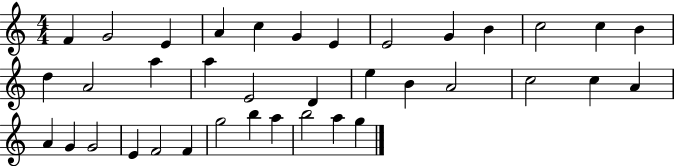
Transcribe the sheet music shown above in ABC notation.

X:1
T:
M:4/4
L:1/8
K:C
F2 G4 E2 | A2 c2 G2 E2 | E4 G2 B2 | c4 c2 B2 |
d2 A4 a2 | a2 E4 D2 | e2 B2 A4 | c4 c2 A2 |
A2 G2 G4 | E2 F4 F2 | g4 b2 a2 | b4 a2 g2 |]